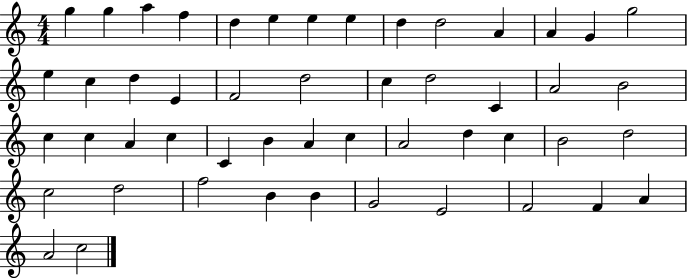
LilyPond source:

{
  \clef treble
  \numericTimeSignature
  \time 4/4
  \key c \major
  g''4 g''4 a''4 f''4 | d''4 e''4 e''4 e''4 | d''4 d''2 a'4 | a'4 g'4 g''2 | \break e''4 c''4 d''4 e'4 | f'2 d''2 | c''4 d''2 c'4 | a'2 b'2 | \break c''4 c''4 a'4 c''4 | c'4 b'4 a'4 c''4 | a'2 d''4 c''4 | b'2 d''2 | \break c''2 d''2 | f''2 b'4 b'4 | g'2 e'2 | f'2 f'4 a'4 | \break a'2 c''2 | \bar "|."
}